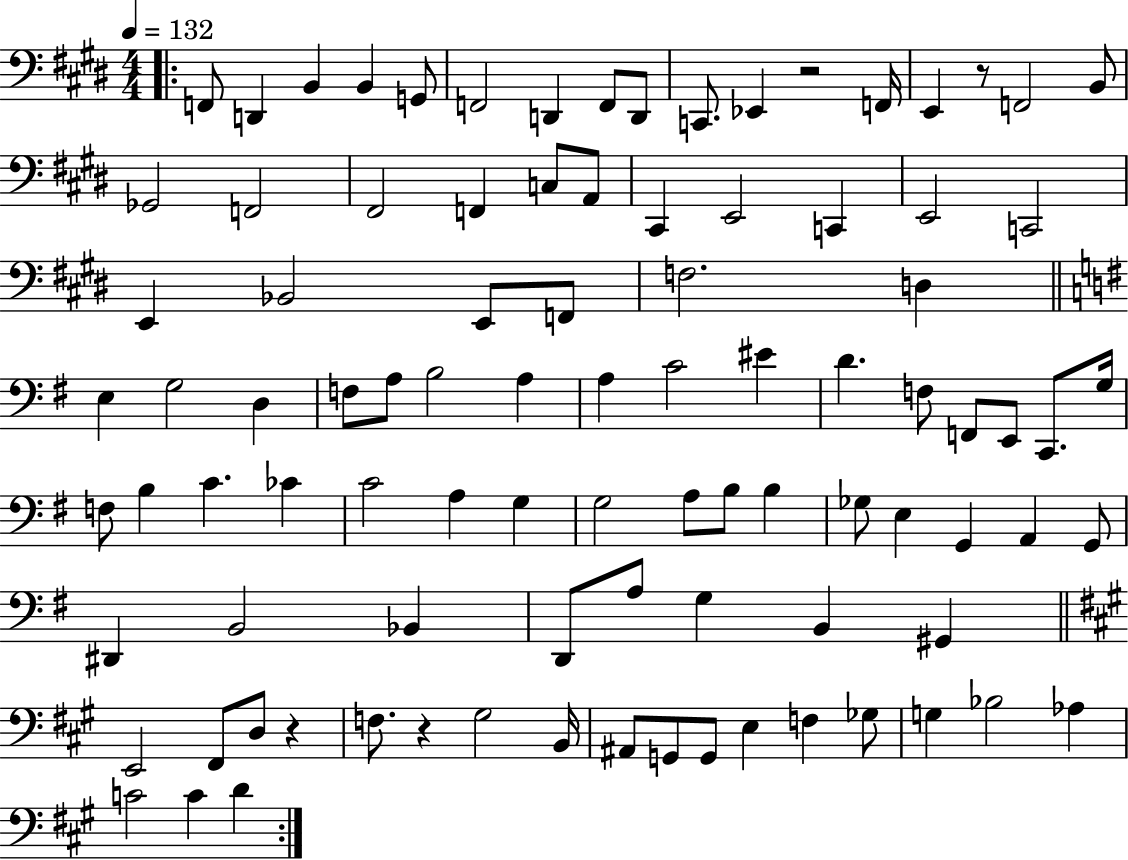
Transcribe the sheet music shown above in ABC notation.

X:1
T:
M:4/4
L:1/8
Q:1/4=132
K:E clef=bass
|: =F,, =D,,2 B,,2 B,,2 =G,, | =F,,4 =D,,2 =F,, =D,, | =C,,3/2 _E,,2 z4 =F,,/2 | E,,2 z =F,,4 B,, |
_G,,4 =F,,4 | F,,4 =F,,2 =C, A,, | C,,2 E,,4 =C,,2 | E,,4 =C,,4 |
E,,2 _B,,4 E,, =F,, | =F,6 =D,2 ||
K:G clef=bass
E,2 G,4 D,2 | =F, A, B,4 A,2 | A,2 C4 ^E2 | D3 =F, =F,, E,, C,,3/2 G,/2 |
=F, B,2 C3 _C2 | C4 A,2 G,2 | G,4 A, B, B,2 | _G, E,2 =G,,2 A,,2 =G,, |
^D,,2 B,,4 _B,,2 | D,, A, G,2 B,,2 ^G,,2 ||
K:A clef=bass
E,,4 F,, D, z2 | =F,3/2 z2 G,4 B,,/2 | ^A,, =G,, =G,, E,2 =F,2 _G, | =G,2 _B,4 _A,2 |
=C4 =C2 D2 :|